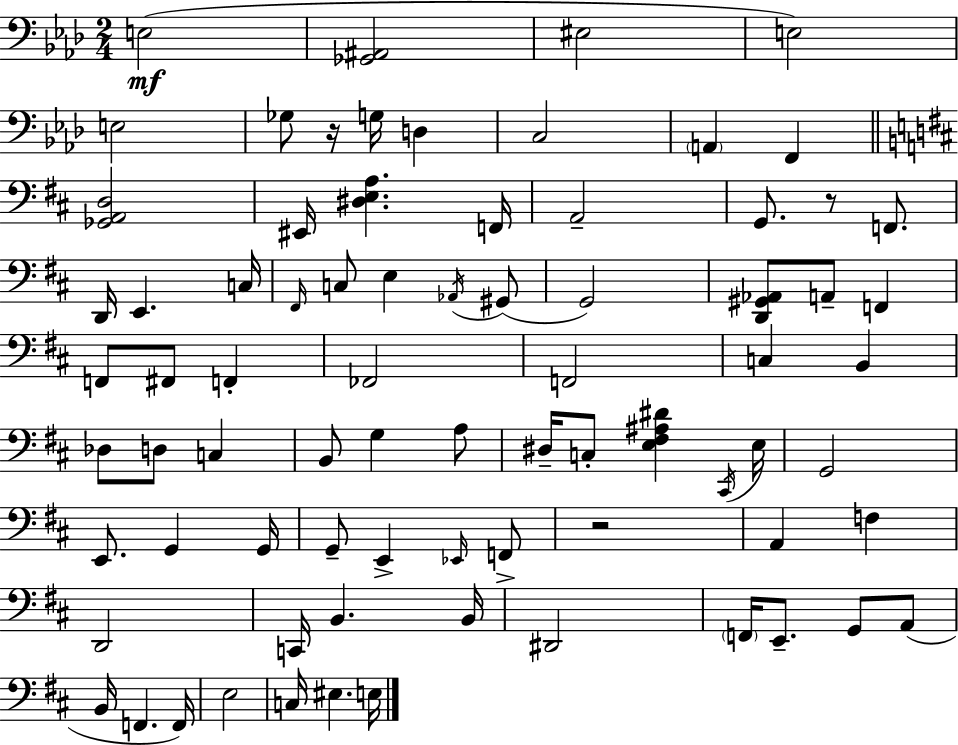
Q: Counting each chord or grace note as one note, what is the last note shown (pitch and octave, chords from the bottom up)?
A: E3